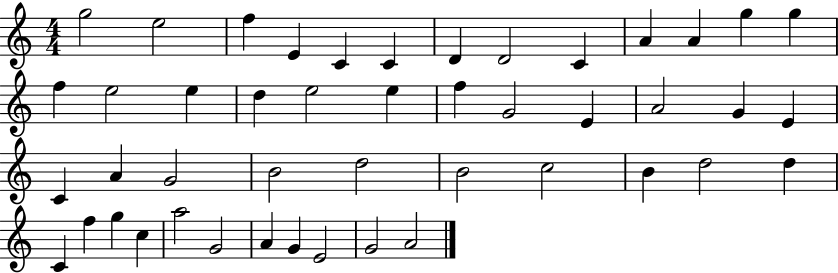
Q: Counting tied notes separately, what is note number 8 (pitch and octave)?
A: D4